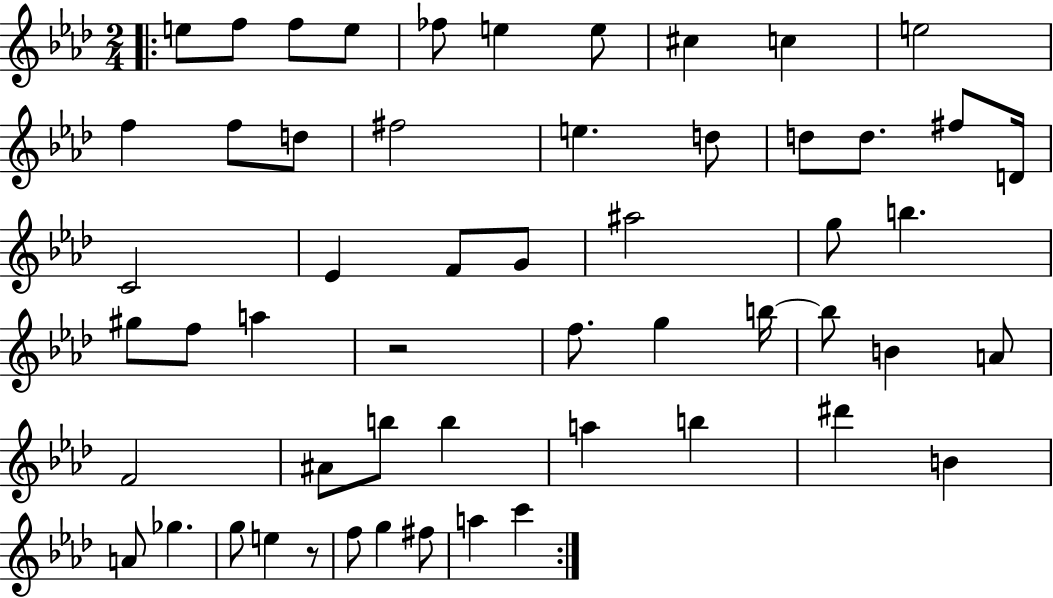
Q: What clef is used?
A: treble